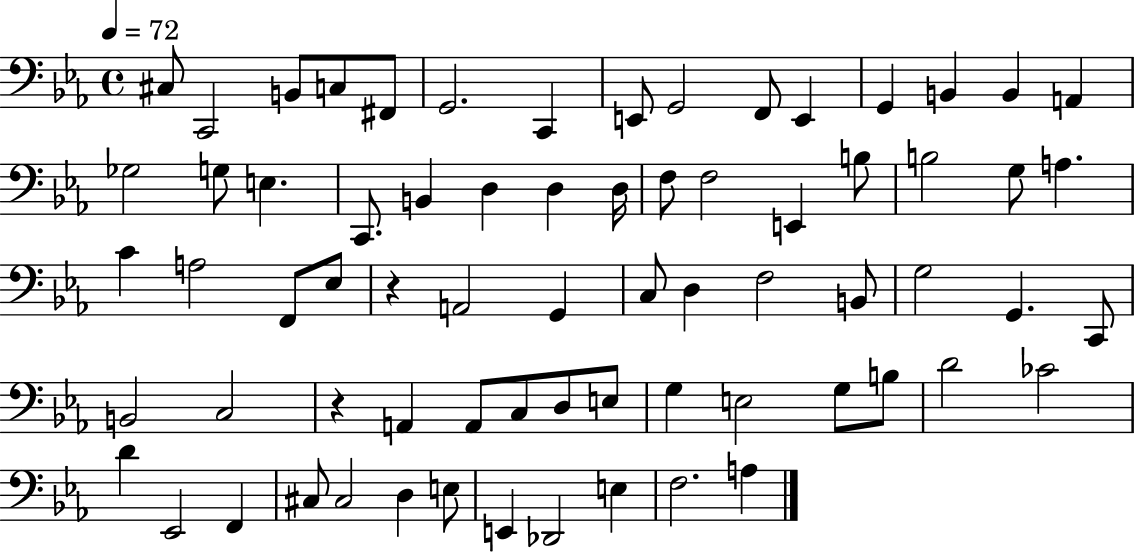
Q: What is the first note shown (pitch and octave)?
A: C#3